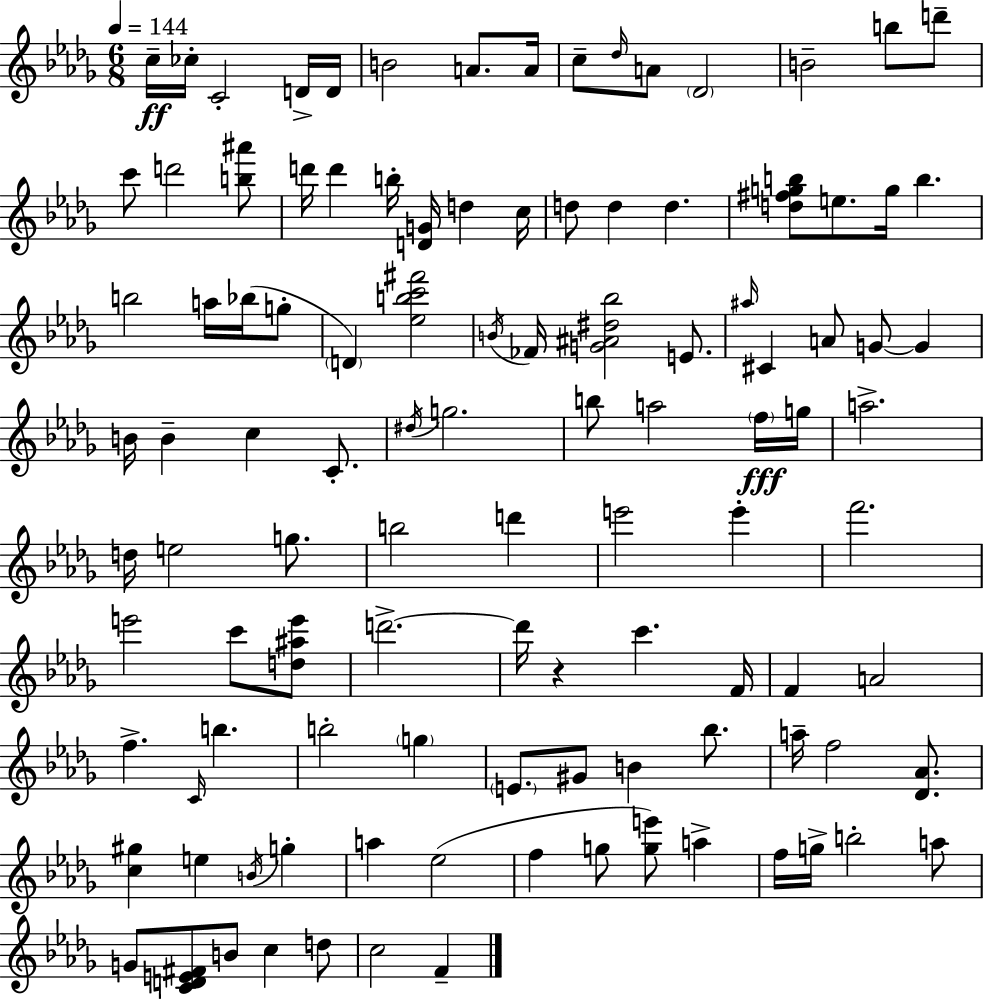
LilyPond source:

{
  \clef treble
  \numericTimeSignature
  \time 6/8
  \key bes \minor
  \tempo 4 = 144
  c''16--\ff ces''16-. c'2-. d'16-> d'16 | b'2 a'8. a'16 | c''8-- \grace { des''16 } a'8 \parenthesize des'2 | b'2-- b''8 d'''8-- | \break c'''8 d'''2 <b'' ais'''>8 | d'''16 d'''4 b''16-. <d' g'>16 d''4 c''16 | d''8 d''4 d''4. | <d'' fis'' g'' b''>8 e''8. g''16 b''4. | \break b''2 a''16 bes''16( g''8-. | \parenthesize d'4) <ees'' b'' c''' fis'''>2 | \acciaccatura { b'16 } fes'16 <g' ais' dis'' bes''>2 e'8. | \grace { ais''16 } cis'4 a'8 g'8~ g'4 | \break b'16 b'4-- c''4 c'8.-. | \acciaccatura { dis''16 } g''2. | b''8 a''2 \parenthesize f''16\fff g''16 | a''2.-> | \break d''16 e''2 g''8. | b''2 d'''4 | e'''2 e'''4-. | f'''2. | \break e'''2 c'''8 <d'' ais'' e'''>8 | d'''2.->~ | d'''16 r4 c'''4. f'16 | f'4 a'2 | \break f''4.-> \grace { c'16 } b''4. | b''2-. \parenthesize g''4 | \parenthesize e'8. gis'8 b'4 bes''8. | a''16-- f''2 <des' aes'>8. | \break <c'' gis''>4 e''4 \acciaccatura { b'16 } g''4-. | a''4 ees''2( | f''4 g''8 <g'' e'''>8) a''4-> | f''16 g''16-> b''2-. a''8 | \break g'8 <c' d' e' fis'>8 b'8 c''4 d''8 | c''2 f'4-- | \bar "|."
}